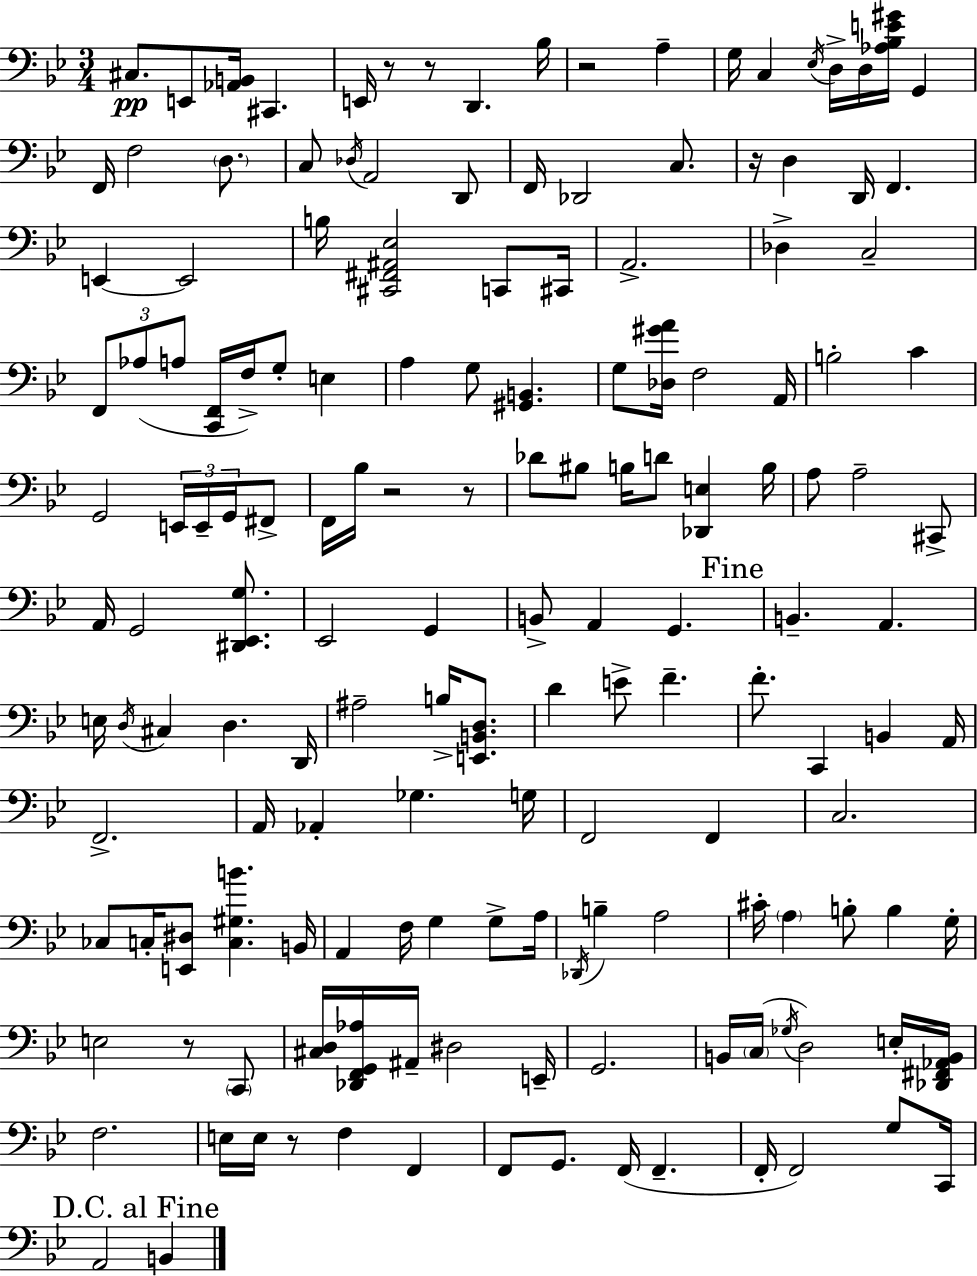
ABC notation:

X:1
T:
M:3/4
L:1/8
K:Bb clef=bass
!pp!^C,3/2 =E,, [_A,,=B,,]/2 ^C,,3 | =E,,/2 z z D,,3 B,/2 | z4 !tenuto!A,2 | G,/2 C,2 {/E,/2} !accent!D,/2 D,/2 [_A,B,=E^G]/2 =G,,2 |
F,,/2 F,4 D,3/2 | C, {/_D,/2} A,,4 =D,, | F,,/2 _D,,4 C,3/2 | z/2 D,2 D,,/2 F,,3 |
=E,,2- =E,,4 | =B,/2 [^C,,^F,,^A,,E,]4 =C,, ^C,,/2 | !accent!A,,6 | !accent!_D,2 !tenuto!C,4 |
(3F,, (_A, =A, [C,,F,,]/2 !accent!F,/2) .G, =E,2 | A,2 G, [^G,,=B,,]3 | G, [_D,^GA]/2 F,4 A,,/2 | .=B,4 C2 |
G,,4 (3=E,,/2 !tenuto!=E,,/2 G,,/2 !accent!^F,, | F,,/2 B,/2 z4 z | _D ^B, =B,/2 =D [_D,,=E,]2 =B,/2 | A, !tenuto!A,4 !accent!^C,, |
A,,/2 G,,4 [^D,,E,,G,]3/2 | E,,4 G,,2 | !accent!=B,, A,,2 G,,3 "^Fine"| !tenuto!=B,,3 A,,3 |
=E,/2 {/D,/2} ^C,2 D,3 D,,/2 | !tenuto!^A,4 !accent!=B,/2 [=E,,=B,,D,]3/2 | D2 !accent!=E !tenuto!F3 | .F3/2 C,,2 =B,,2 A,,/2 |
!accent!F,,6 | A,,/2 ._A,,2 _G,3 =G,/2 | F,,4 F,,2 | C,6 |
_C, .=C,/2 [=E,,^D,] [=C,^G,=B]3 =B,,/2 | A,,2 F,/2 G,2 !accent!G, A,/2 | {/_D,,/2} !tenuto!=B,2 A,4 | .^C/2 A,2 .=B, =B,2 .G,/2 |
=E,4 z C,, | [^C,D,]/2 [_D,,F,,G,,_A,]/2 !tenuto!^A,,/2 ^D,4 !tenuto!=E,,/2 | G,,6 | =B,,/2 (C,/2 {/_G,/2} D,4) .=E,/2 [_D,,^F,,_A,,=B,,]/2 |
F,6 | =E,/2 =E,/2 z F,2 F,,2 | F,, G,,3/2 (F,,/2 !tenuto!F,,3 | .F,,/2 F,,4) G, C,,/2 |
A,,4 =B,,2 "^D.C. al Fine"|]